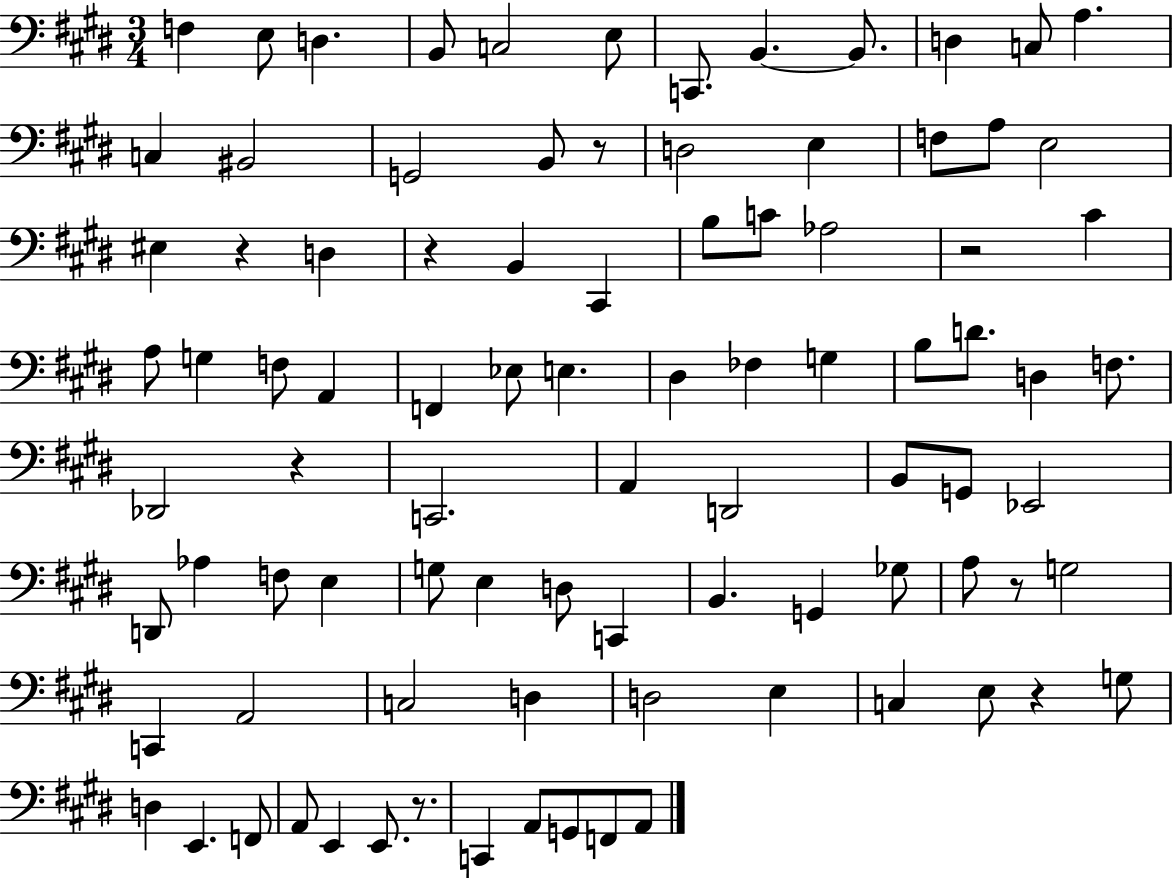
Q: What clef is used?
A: bass